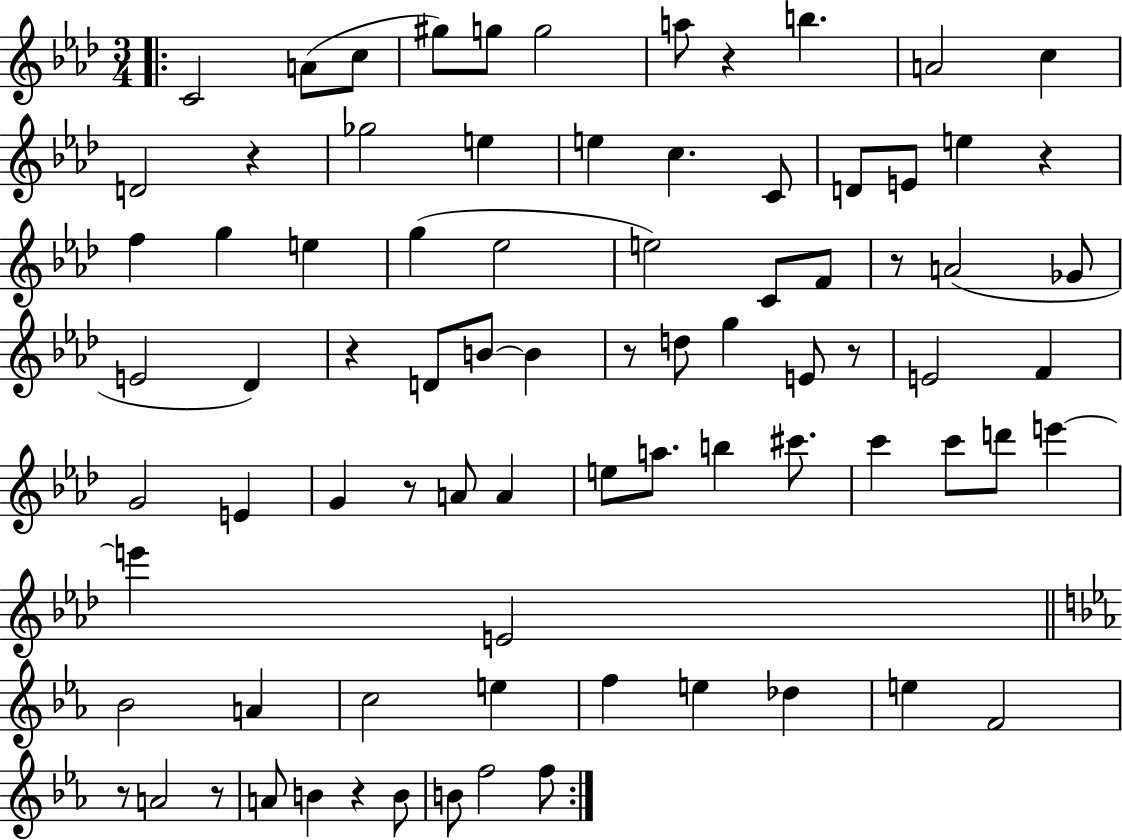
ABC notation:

X:1
T:
M:3/4
L:1/8
K:Ab
|: C4 (=A c | ^g) =g =g4 | =a z2 =b3 | =A4 c2 |
=D4 z2 | _g4 =e2 | =e2 c3 C | =D =E =e2 z2 |
f2 g2 =e2 | (g2 e4 | =e4) C F | z (=A4 _G |
=E4 D2) | z2 =D =B- =B2 | z =d g2 =E z | =E4 F2 |
G4 =E2 | G2 z =A =A2 | =e =a3/2 =b2 ^c'3/2 | c'2 c' =d' =e'2- |
=e'2 =E4 ||
K:Eb
B4 =A2 | c4 =e2 | f2 =e2 _d2 | =e2 F4 |
z =A4 z | =A =B2 z2 =B | =B f4 f :|